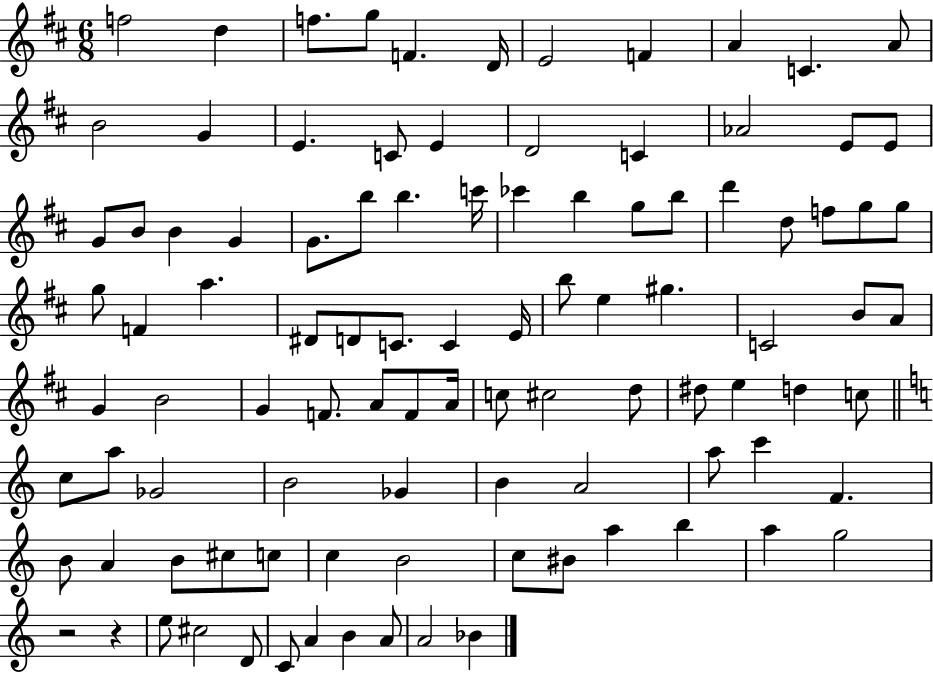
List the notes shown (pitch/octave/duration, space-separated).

F5/h D5/q F5/e. G5/e F4/q. D4/s E4/h F4/q A4/q C4/q. A4/e B4/h G4/q E4/q. C4/e E4/q D4/h C4/q Ab4/h E4/e E4/e G4/e B4/e B4/q G4/q G4/e. B5/e B5/q. C6/s Cb6/q B5/q G5/e B5/e D6/q D5/e F5/e G5/e G5/e G5/e F4/q A5/q. D#4/e D4/e C4/e. C4/q E4/s B5/e E5/q G#5/q. C4/h B4/e A4/e G4/q B4/h G4/q F4/e. A4/e F4/e A4/s C5/e C#5/h D5/e D#5/e E5/q D5/q C5/e C5/e A5/e Gb4/h B4/h Gb4/q B4/q A4/h A5/e C6/q F4/q. B4/e A4/q B4/e C#5/e C5/e C5/q B4/h C5/e B#4/e A5/q B5/q A5/q G5/h R/h R/q E5/e C#5/h D4/e C4/e A4/q B4/q A4/e A4/h Bb4/q